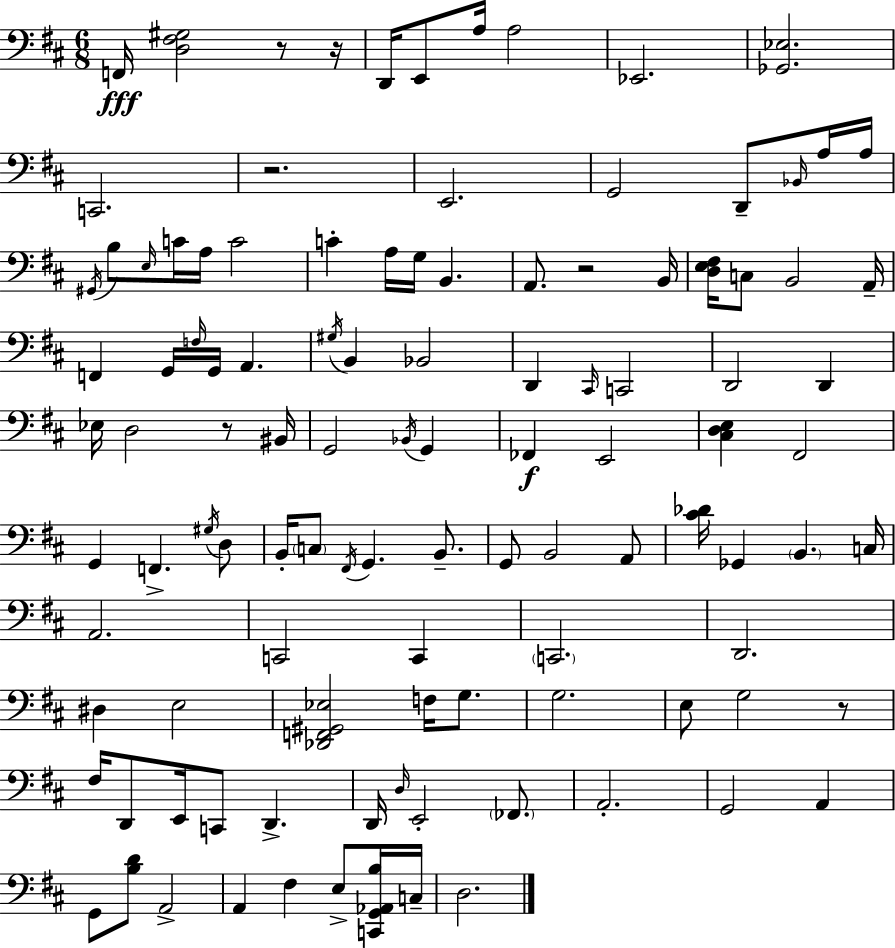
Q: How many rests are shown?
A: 6